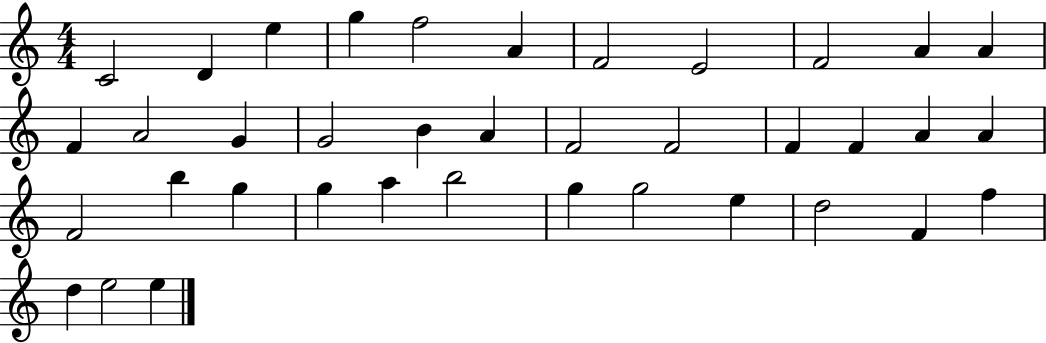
{
  \clef treble
  \numericTimeSignature
  \time 4/4
  \key c \major
  c'2 d'4 e''4 | g''4 f''2 a'4 | f'2 e'2 | f'2 a'4 a'4 | \break f'4 a'2 g'4 | g'2 b'4 a'4 | f'2 f'2 | f'4 f'4 a'4 a'4 | \break f'2 b''4 g''4 | g''4 a''4 b''2 | g''4 g''2 e''4 | d''2 f'4 f''4 | \break d''4 e''2 e''4 | \bar "|."
}